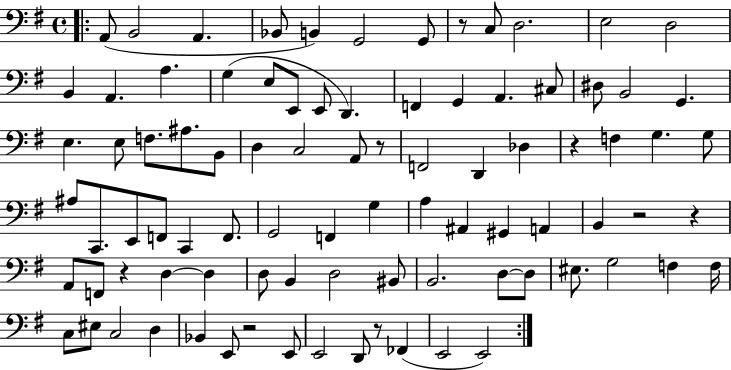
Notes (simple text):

A2/e B2/h A2/q. Bb2/e B2/q G2/h G2/e R/e C3/e D3/h. E3/h D3/h B2/q A2/q. A3/q. G3/q E3/e E2/e E2/e D2/q. F2/q G2/q A2/q. C#3/e D#3/e B2/h G2/q. E3/q. E3/e F3/e. A#3/e. B2/e D3/q C3/h A2/e R/e F2/h D2/q Db3/q R/q F3/q G3/q. G3/e A#3/e C2/e. E2/e F2/e C2/q F2/e. G2/h F2/q G3/q A3/q A#2/q G#2/q A2/q B2/q R/h R/q A2/e F2/e R/q D3/q D3/q D3/e B2/q D3/h B#2/e B2/h. D3/e D3/e E#3/e. G3/h F3/q F3/s C3/e E#3/e C3/h D3/q Bb2/q E2/e R/h E2/e E2/h D2/e R/e Fb2/q E2/h E2/h